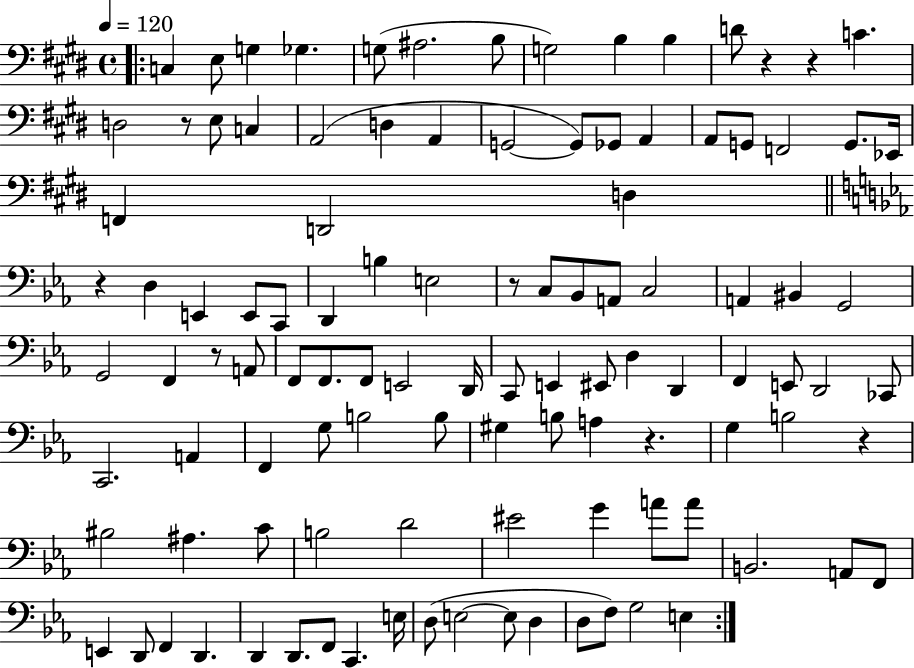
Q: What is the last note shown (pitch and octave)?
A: E3